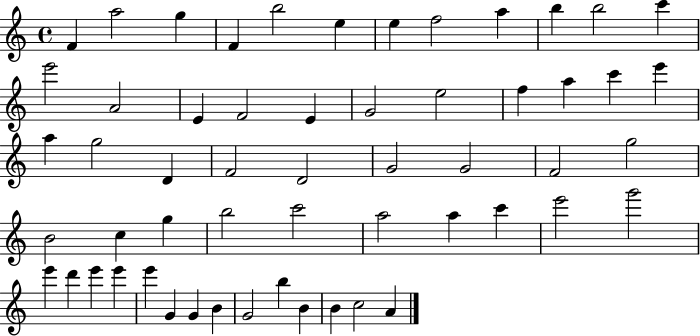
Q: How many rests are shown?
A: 0